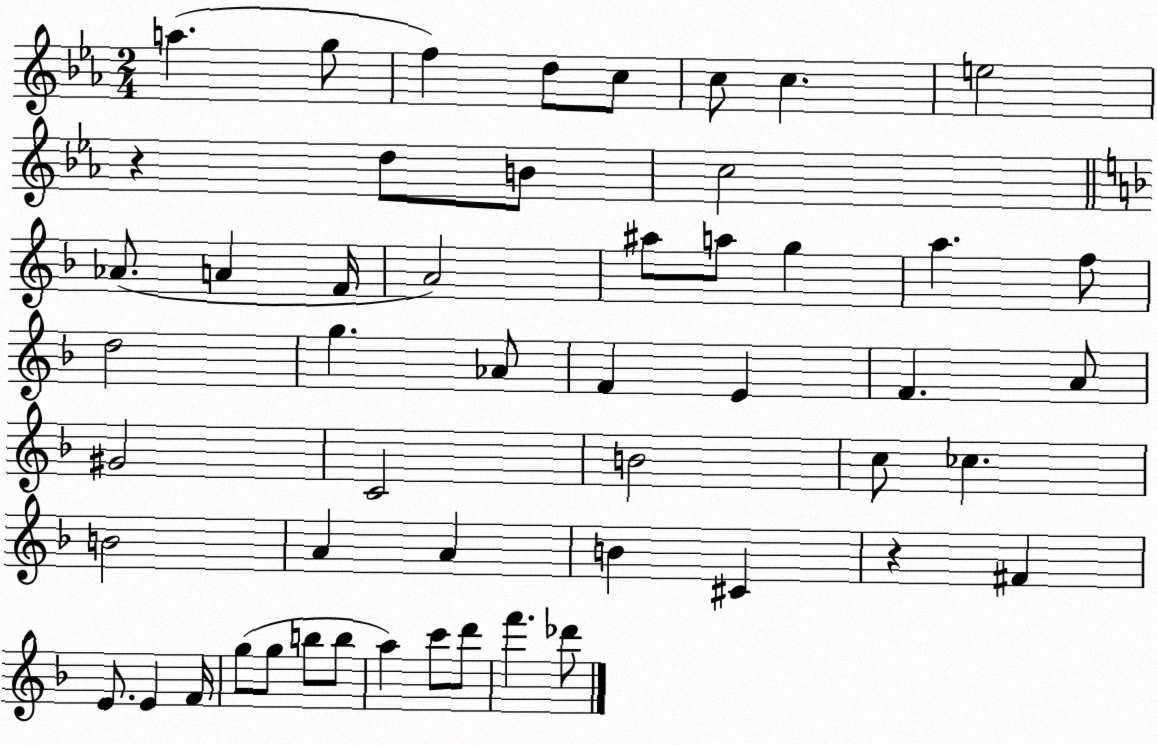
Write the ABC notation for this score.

X:1
T:
M:2/4
L:1/8
K:Eb
(=a3 g | f2) d c | c c3 | =e4 |
z2 d =B | c4 ||
K:F
(_A3/2 =A2 F/2 | A4) | ^a =a g2 | a3 f |
d4 | g3 _A | F2 E2 | F3 A |
^G4 | C4 | =B4 | c _c3 |
=B4 | A2 A2 | =B2 ^C2 | z2 ^F2 |
E3/2 E2 F/2 | (g g =b =b | a2) c' d' | f'3 _d' |]